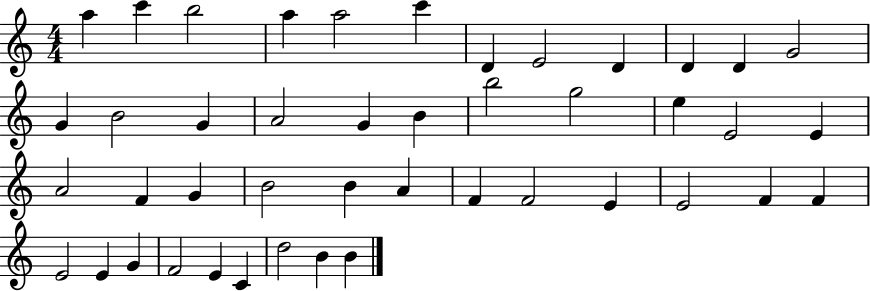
{
  \clef treble
  \numericTimeSignature
  \time 4/4
  \key c \major
  a''4 c'''4 b''2 | a''4 a''2 c'''4 | d'4 e'2 d'4 | d'4 d'4 g'2 | \break g'4 b'2 g'4 | a'2 g'4 b'4 | b''2 g''2 | e''4 e'2 e'4 | \break a'2 f'4 g'4 | b'2 b'4 a'4 | f'4 f'2 e'4 | e'2 f'4 f'4 | \break e'2 e'4 g'4 | f'2 e'4 c'4 | d''2 b'4 b'4 | \bar "|."
}